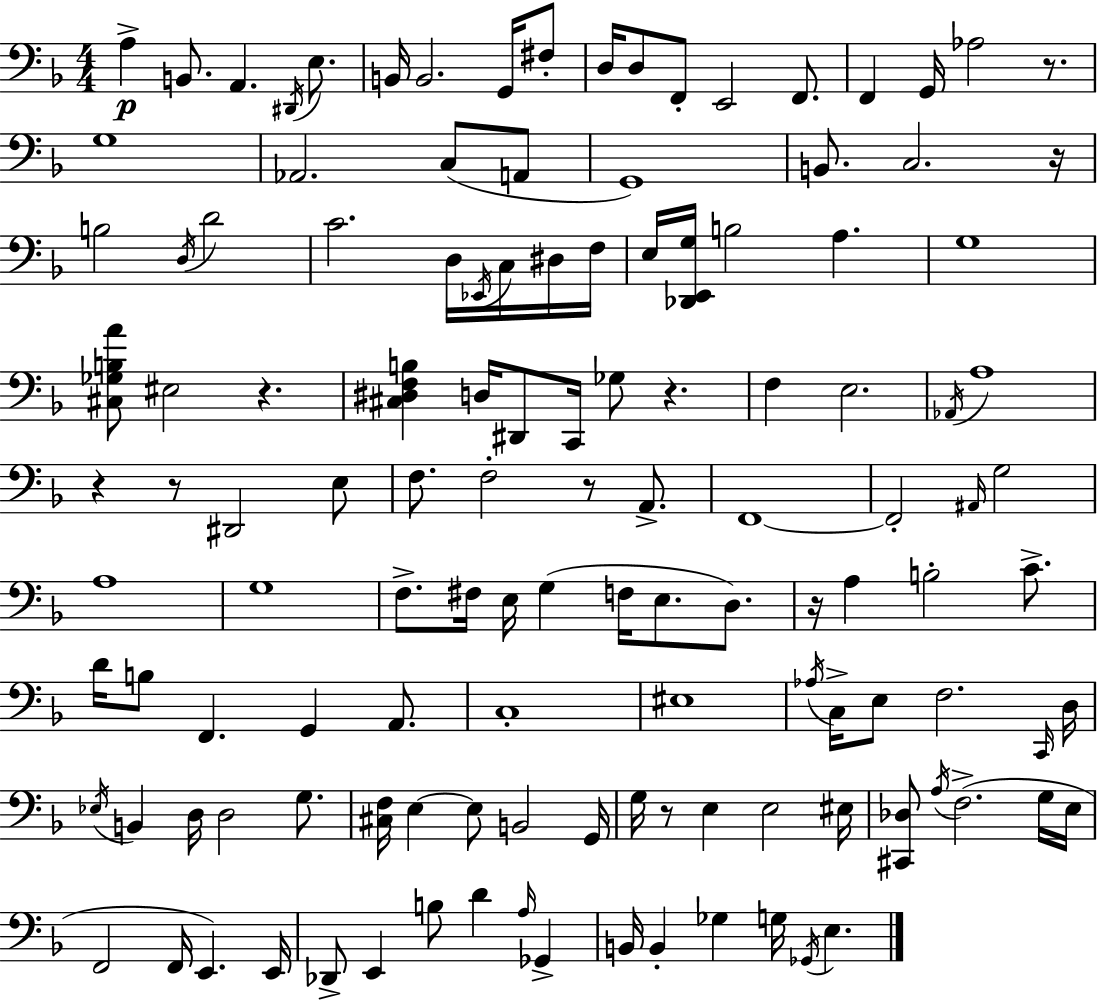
{
  \clef bass
  \numericTimeSignature
  \time 4/4
  \key f \major
  a4->\p b,8. a,4. \acciaccatura { dis,16 } e8. | b,16 b,2. g,16 fis8-. | d16 d8 f,8-. e,2 f,8. | f,4 g,16 aes2 r8. | \break g1 | aes,2. c8( a,8 | g,1) | b,8. c2. r16 | \break b2 \acciaccatura { d16 } d'2 | c'2. d16 \acciaccatura { ees,16 } c16 dis16 f16 | e16 <des, e, g>16 b2 a4. | g1 | \break <cis ges b a'>8 eis2 r4. | <cis dis f b>4 d16 dis,8 c,16 ges8 r4. | f4 e2. | \acciaccatura { aes,16 } a1 | \break r4 r8 dis,2 e8 | f8. f2-. r8 a,8.-> | f,1~ | f,2-. \grace { ais,16 } g2 | \break a1 | g1 | f8.-> fis16 e16 g4( f16 e8. d8.) | r16 a4 b2-. c'8.-> | \break d'16 b8 f,4. g,4 a,8. | c1-. | eis1 | \acciaccatura { aes16 } c16-> e8 f2. \grace { c,16 } d16 | \break \acciaccatura { ees16 } b,4 d16 d2 g8. | <cis f>16 e4~ e8 b,2 g,16 | g16 r8 e4 e2 eis16 | <cis, des>8 \acciaccatura { a16 } f2.->( g16 e16 | \break f,2 f,16 e,4.) e,16 | des,8-> e,4 b8 d'4 \grace { a16 } ges,4-> | b,16 b,4-. ges4 g16 \acciaccatura { ges,16 } e4. | \bar "|."
}